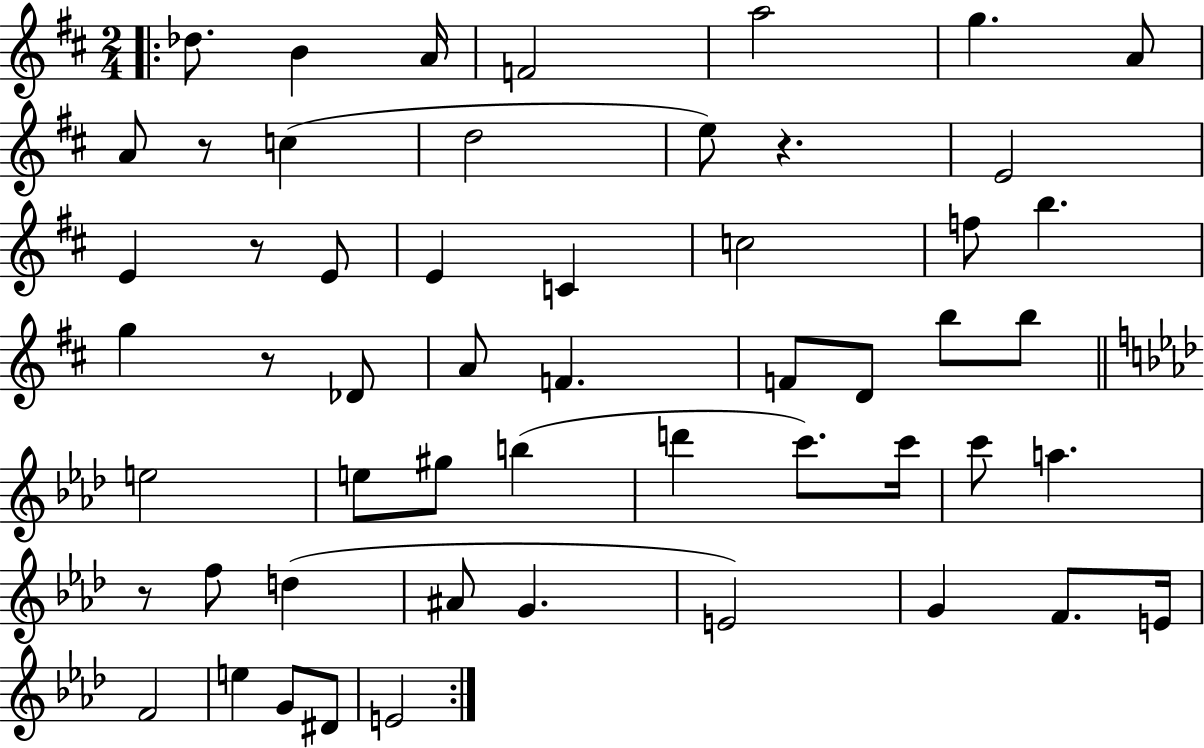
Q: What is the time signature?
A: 2/4